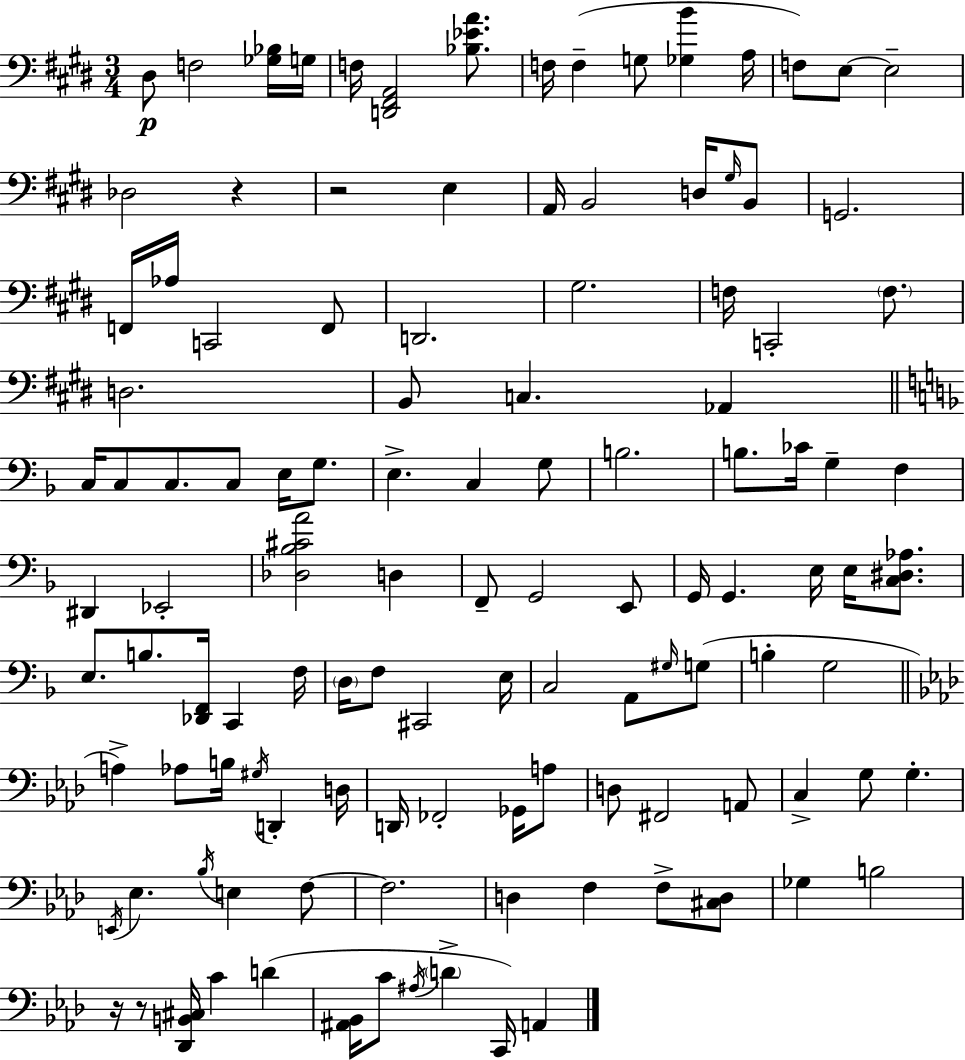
X:1
T:
M:3/4
L:1/8
K:E clef=bass
!p!D, =F,4 [_G,_B,]/2 =G,/2 | =F,/2 [=D,,^F,,A,,]4 [_B,_EA]3/2 | =F,/2 (!tenuto!=F,2 =G, [_G,B]2 A,/2 | =F,) E,- !tenuto!E,4 |
_D,4 z2 | z4 E,2 | A,,/2 B,,4 =D,/2 {G,/2} B,, | =G,,6 |
=F,,/2 _A,/2 =C,,4 =F,, | =D,,6 | G,6 | =F,/2 .=C,,4 =F,3/2 |
=D,6 | B,, =C,3 _A,,2 ||
K:F clef=bass
C,/2 C, C,3/2 C, E,/2 G,3/2 | !accent!E,3 C,2 G, | =B,6 | =B,3/2 _C/2 !tenuto!G,2 F,2 |
^D,,2 ._E,,4 | [_D,B,^CA]4 =D,2 | !tenuto!F,, G,,4 E,, | G,,/2 G,,3 E,/2 E,/2 [C,^D,_A,]3/2 |
E,3/2 =B,3/2 [_D,,F,,]/2 C,,2 F,/2 | D,/2 F, ^C,,4 E,/2 | C,4 A,, {^G,/2} (=G, | .=B,2 G,4 ||
K:Ab clef=bass
!accent!=A,2) _A, =B,/2 {/^G,/2} .=D,,2 =D,/2 | =D,,/2 ._F,,4 _G,,/2 =A, | =D, ^F,,4 =A,, | !accent!C,2 G, .G,3 |
{/=E,,/2} _E,3 {/B,/2} =E,2 F,- | F,6 | =D,2 F,2 !accent!F, [^C,=D,] | _G,2 =B,4 |
z/2 z [D,,=B,,^C,]/2 =C2 (=D2 | [^A,,B,,]/2 C {/^A,/2} !accent!=D2 C,,/2) =A,,2 |]